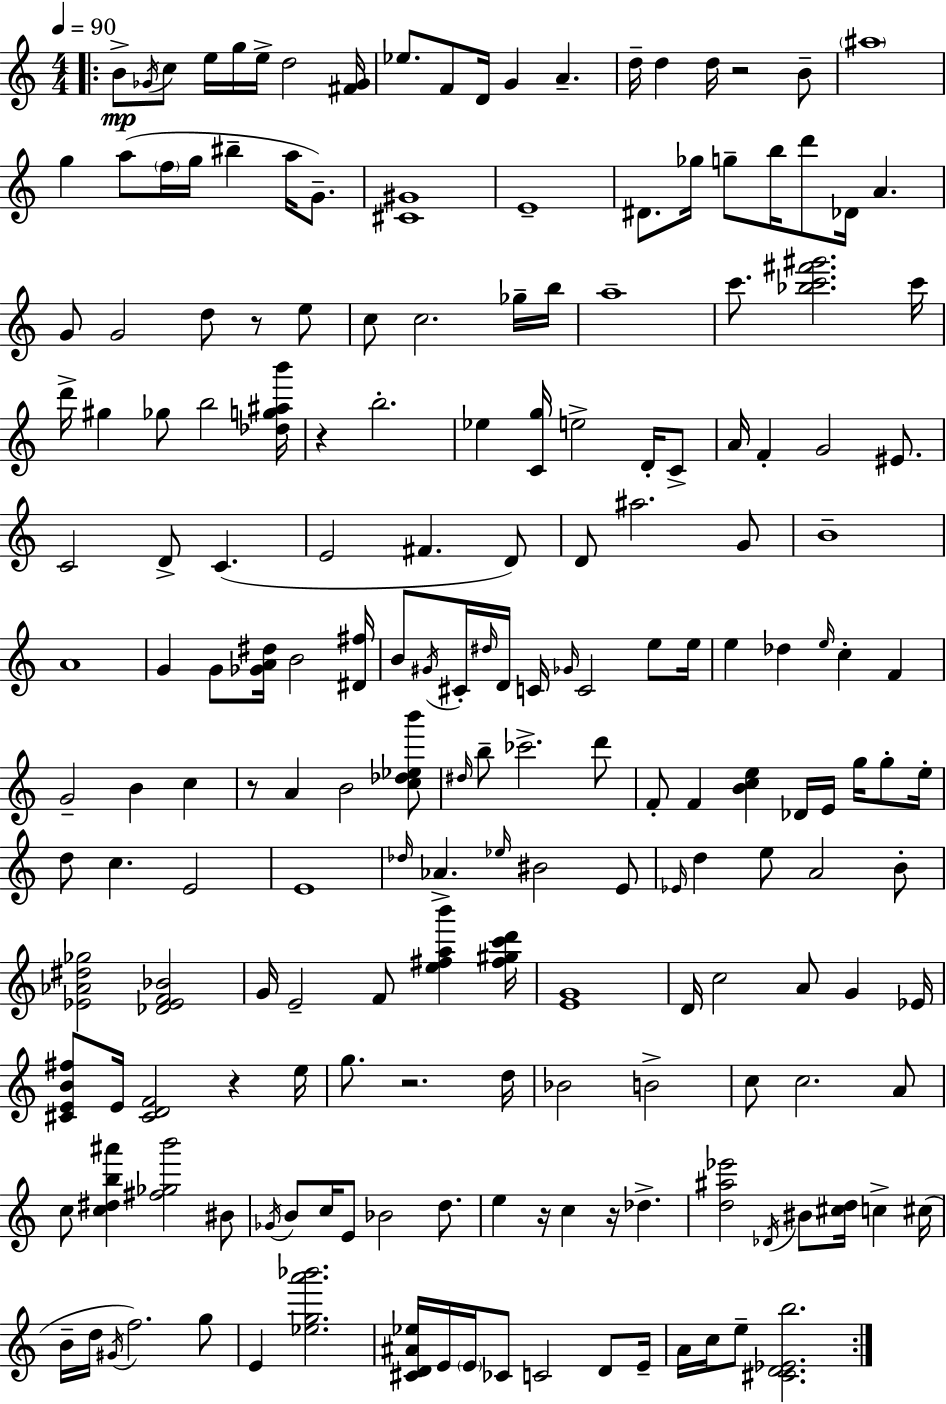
X:1
T:
M:4/4
L:1/8
Q:1/4=90
K:Am
|: !mp!!accent!B {/_G/2} c e/2 =g/2 !accent!e/2 d4 [^F_G]/2 | _e3/2 F D/2 G2 !tenuto!A3 | !tenuto!d/2 d2 d/2 z4 !tenuto!B | ^a8 |
g2 (a f/2 g/2 !tenuto!^b2 a/2 !tenuto!G3/2) | [^C^G]8 | !tenuto!E8 | ^D3/2 _g/2 !tenuto!=g b/2 =d' _D/2 A3 |
G G4 d z e | c c6 !tenuto!_g/2 b/2 | !tenuto!a8 | c'3/2 [_bc'^f'^g']6 c'/2 |
!accent!d'/2 ^g2 _g b4 [_d=g^ab']/2 | z2 .b6 | _e2 [Cg]/2 !accent!=e4 .D/2 !accent!C | A/2 .F2 G4 ^E3/2 |
C4 !accent!D (C3 | E4 ^F3 D) | D ^a6 G | !tenuto!B8 |
A8 | G2 G [_GA^d]/2 B4 [^D^f]/2 | B {/^G/2} .^C/2 {^d/2} =D/2 =C/2 {_G/2} =C4 e e/2 | e2 _d2 {e/2} .c2 F2 |
!tenuto!G4 B2 c2 | z A2 B4 [c_d_eb'] | {^d/2} !tenuto!b !accent!_c'6 =d' | .F F2 [Bce]2 _D/2 E/2 g/2 .g .e/2 |
d c3 E4 | E8 | {_d/2} !accent!_A3 {_e/2} ^B4 =E | {_E/2} d2 =e A4 .B |
[_E_A^d_g]4 [_D_EF_B]4 | G/2 !tenuto!E4 F [e^fab']2 [^f^gc'd']/2 | [EG]8 | D/2 c4 A G2 _E/2 |
[^CEB^f] E/2 [^CD=F]4 z2 e/2 | g3/2 z6 d/2 | _B4 !accent!=B4 | c c6 A |
c [c^db^a']2 [^f_gb']4 ^B | {/_G/2} B c/2 E _B4 d3/2 | e2 z/2 c2 z/2 !accent!_d3 | [d^a_e']4 {/_D/2} ^B [^c=d]/2 !accent!=c2 (^c/2 |
!tenuto!B/2 d/2 {/^G/2} f6) =g | E2 [_ega'_b']6 | [^CD^A_e]/2 =E/2 =E/2 _C =C4 D !tenuto!=E/2 | A/2 c/2 !tenuto!e [^CD_Eb]6 :|